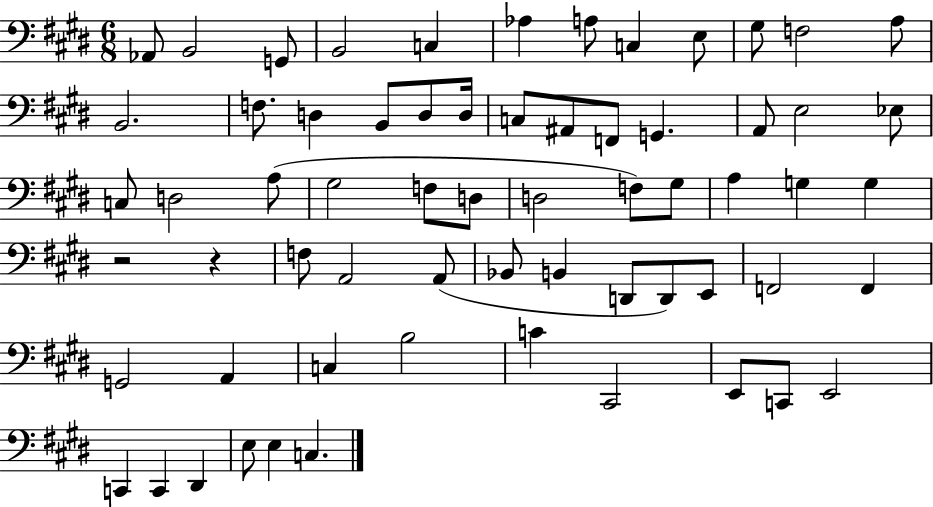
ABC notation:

X:1
T:
M:6/8
L:1/8
K:E clef=bass
_A,, B,,4 =G,, | B,,4 =C,2 | _A,2 =A, =C,2 E, | G, =F,4 A, |
B,,6 | =F,3/2 =D,2 B,, =D, =D,/2 | =C, ^A,, =F,, =G,,3 | A,, E,4 _E, |
=C, =D,4 (A, | G,4 =F, =D, | =D,4 =F,) G, | A,2 =G,2 =G,2 |
z4 z2 | =F, A,,4 (A,, | _B,, =B,,2 =D,, =D,,) E,, | =F,,4 =F,,2 |
=G,,4 A,,2 | =C,2 B,4 | =C2 ^C,,4 | E,, =C,, E,,4 |
=C,,2 =C,,2 D,,2 | E, E,2 =C,3 |]